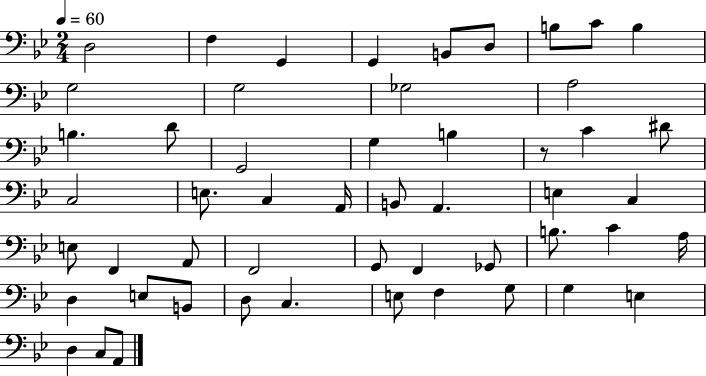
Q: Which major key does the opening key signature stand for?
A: Bb major